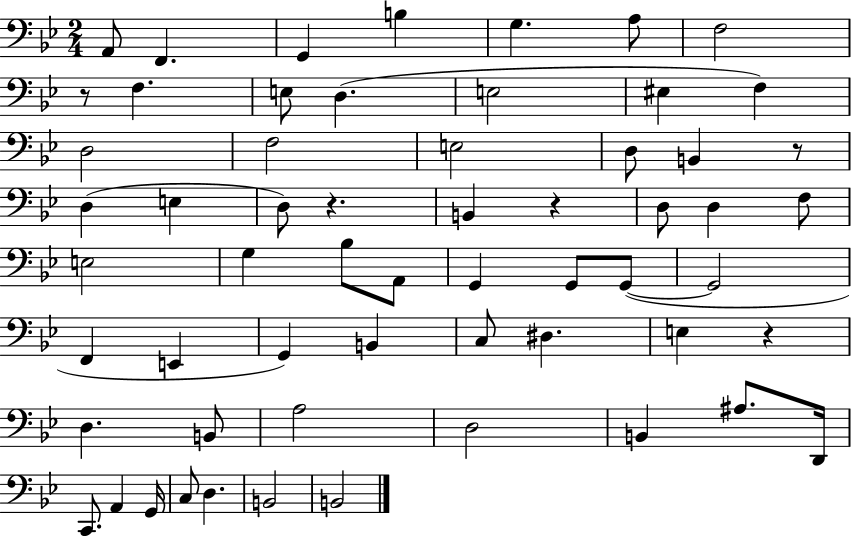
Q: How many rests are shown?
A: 5